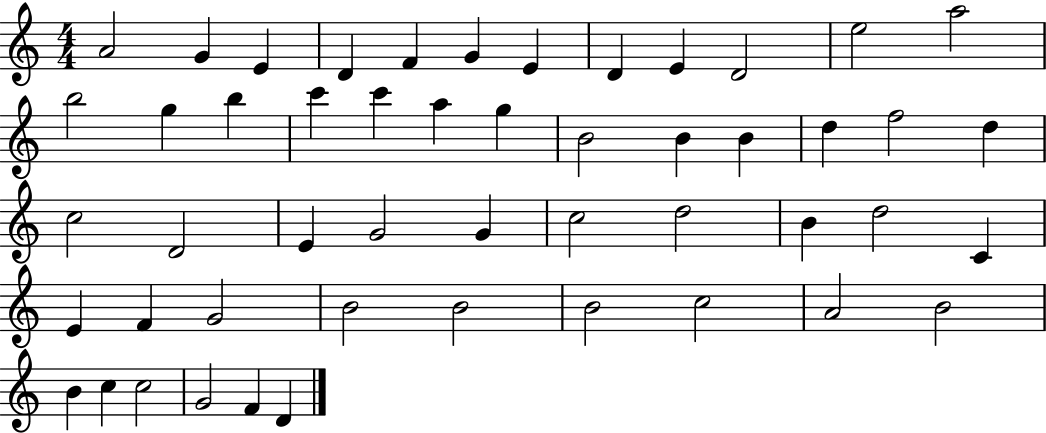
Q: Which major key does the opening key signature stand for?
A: C major